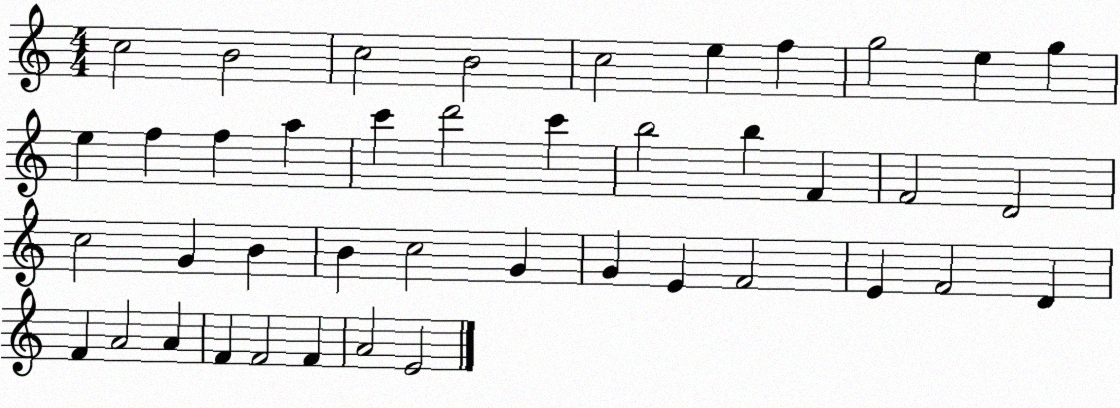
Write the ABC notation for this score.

X:1
T:
M:4/4
L:1/8
K:C
c4 B4 | c4 B4 | c4 e2 f2 | g4 e2 g2 |
e2 f2 f2 a2 | c'2 d'4 c'2 | b4 b2 F2 | F4 D4 |
c4 G2 B2 | B2 c4 G2 | G2 E2 F4 | E2 F4 D2 |
F2 A4 A2 | F2 F4 F2 | A4 E4 |]